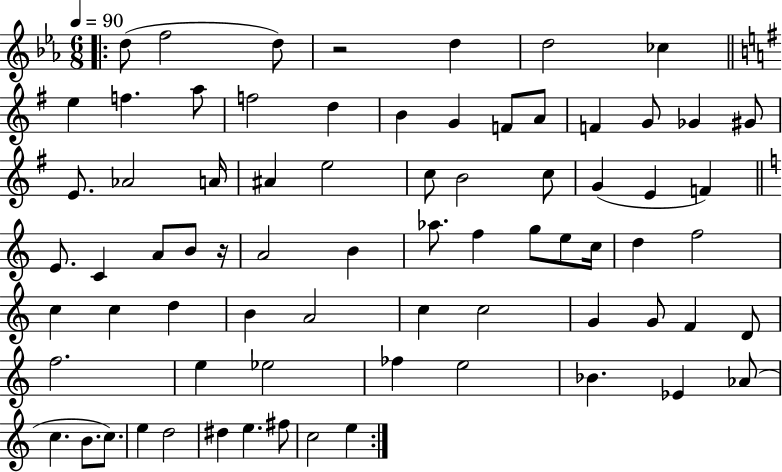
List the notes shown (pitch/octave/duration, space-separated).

D5/e F5/h D5/e R/h D5/q D5/h Cb5/q E5/q F5/q. A5/e F5/h D5/q B4/q G4/q F4/e A4/e F4/q G4/e Gb4/q G#4/e E4/e. Ab4/h A4/s A#4/q E5/h C5/e B4/h C5/e G4/q E4/q F4/q E4/e. C4/q A4/e B4/e R/s A4/h B4/q Ab5/e. F5/q G5/e E5/e C5/s D5/q F5/h C5/q C5/q D5/q B4/q A4/h C5/q C5/h G4/q G4/e F4/q D4/e F5/h. E5/q Eb5/h Fb5/q E5/h Bb4/q. Eb4/q Ab4/e C5/q. B4/e. C5/e. E5/q D5/h D#5/q E5/q. F#5/e C5/h E5/q